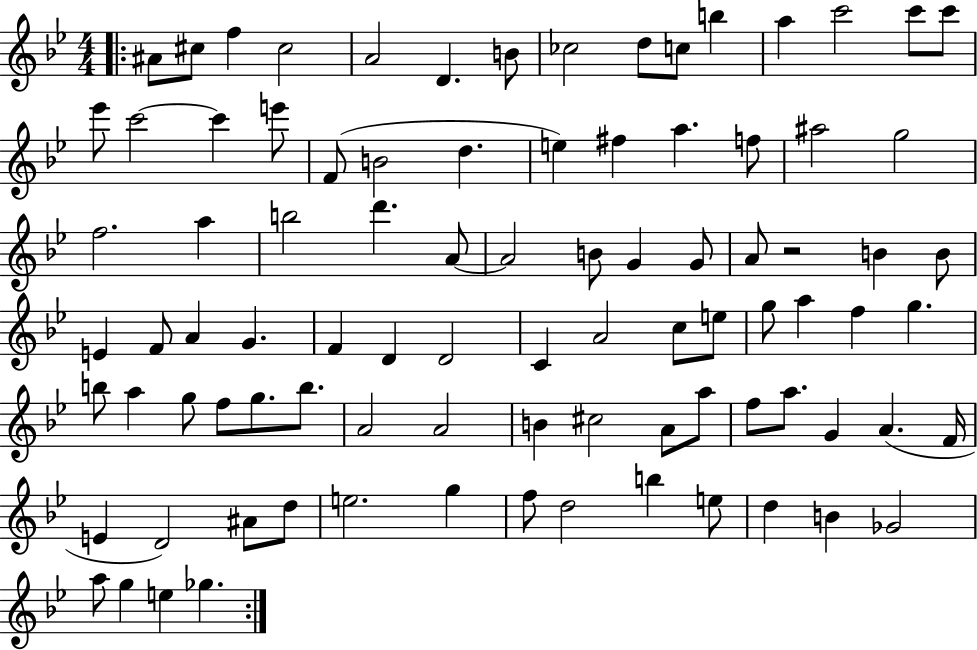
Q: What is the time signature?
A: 4/4